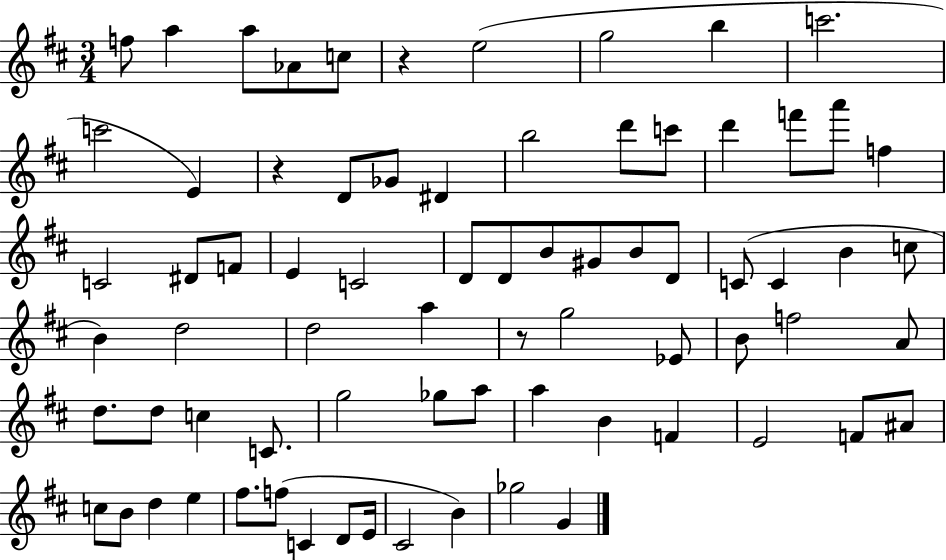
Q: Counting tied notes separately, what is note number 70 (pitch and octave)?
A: Gb5